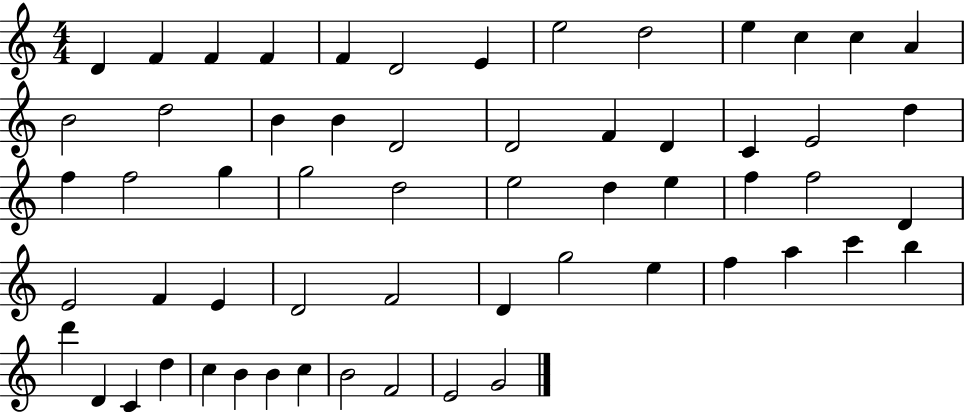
D4/q F4/q F4/q F4/q F4/q D4/h E4/q E5/h D5/h E5/q C5/q C5/q A4/q B4/h D5/h B4/q B4/q D4/h D4/h F4/q D4/q C4/q E4/h D5/q F5/q F5/h G5/q G5/h D5/h E5/h D5/q E5/q F5/q F5/h D4/q E4/h F4/q E4/q D4/h F4/h D4/q G5/h E5/q F5/q A5/q C6/q B5/q D6/q D4/q C4/q D5/q C5/q B4/q B4/q C5/q B4/h F4/h E4/h G4/h